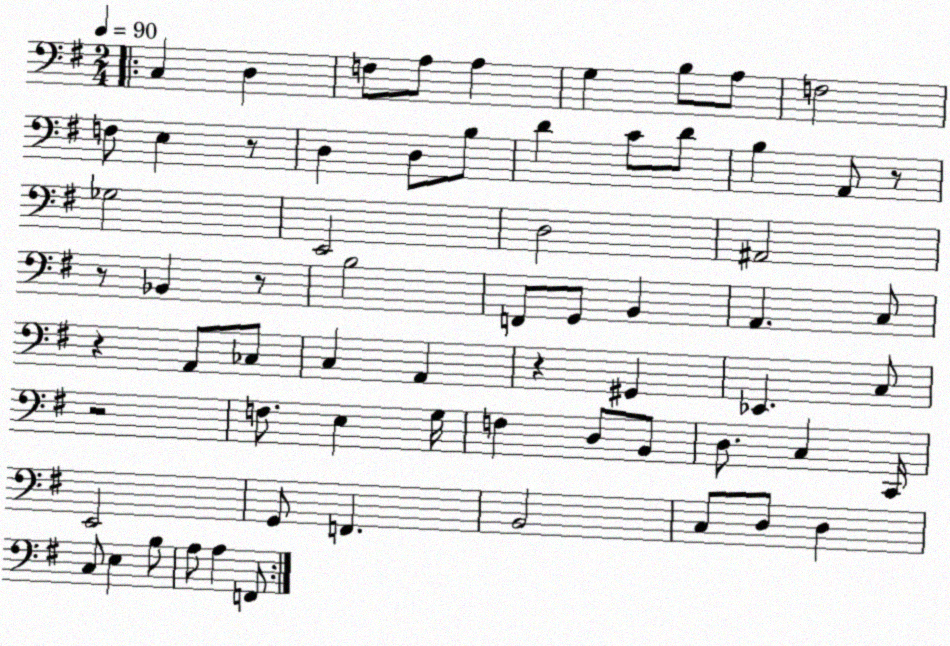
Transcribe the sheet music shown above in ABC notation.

X:1
T:
M:2/4
L:1/8
Q:1/4=90
K:G clef=bass
|: C,2 D,2 | =F, A, A,2 | G,2 B, A, | =F,4 |
=F, E,2 z | D,2 D, B, | D2 C D | B,2 A,, z |
_G,4 | E,,4 | D,4 | ^A,,4 |
z _B,,2 z | B,4 | =F,, G,, B,,2 | A,,3 C, |
z2 A,, _C, | C,2 A,,2 | z2 ^G,,2 | _E,,3 C, |
z4 | =F,3/2 E,2 G,/2 | =F,2 D, B,, | D,3/2 C,2 C,,/2 |
E,,4 | G,, =F,,3 | B,,4 | C, D, D,2 |
C, E,2 B, | A, A,2 =F,, :|